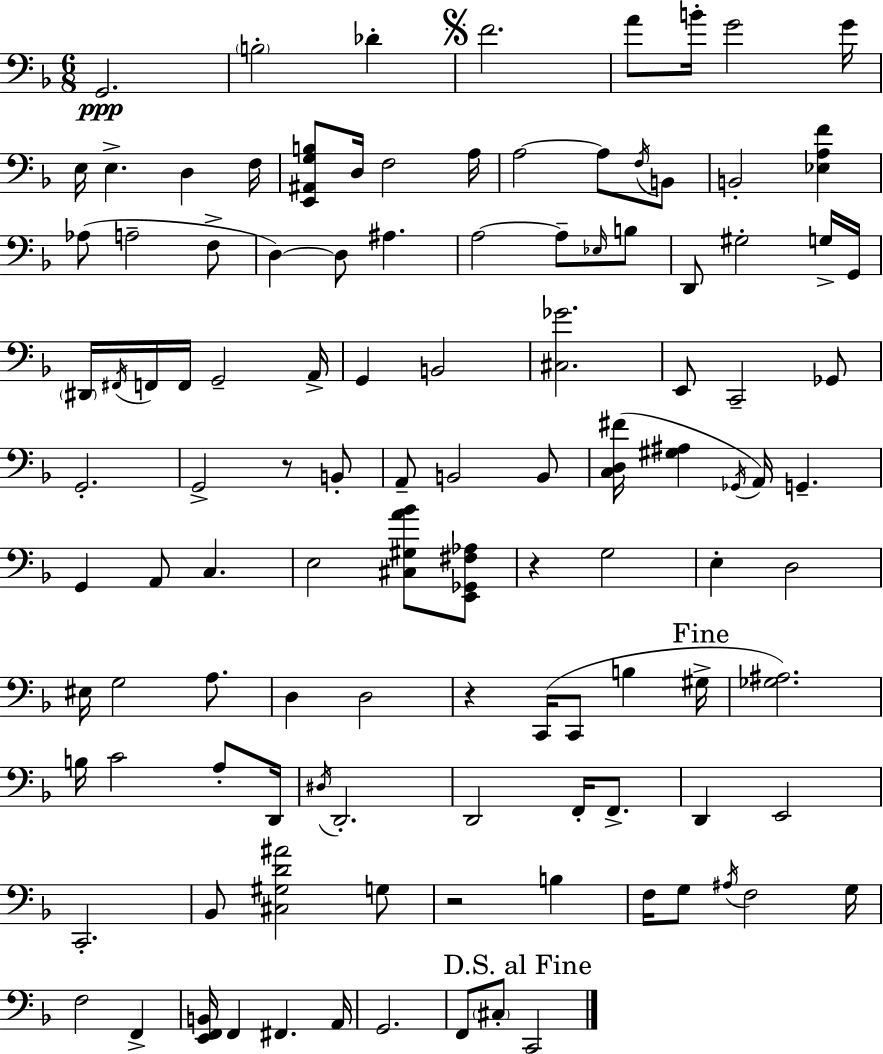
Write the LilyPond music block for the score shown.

{
  \clef bass
  \numericTimeSignature
  \time 6/8
  \key d \minor
  g,2.\ppp | \parenthesize b2-. des'4-. | \mark \markup { \musicglyph "scripts.segno" } f'2. | a'8 b'16-. g'2 g'16 | \break e16 e4.-> d4 f16 | <e, ais, g b>8 d16 f2 a16 | a2~ a8 \acciaccatura { f16 } b,8 | b,2-. <ees a f'>4 | \break aes8( a2-- f8-> | d4~) d8 ais4. | a2~ a8-- \grace { ees16 } b8 | d,8 gis2-. g16-> g,16 | \break \parenthesize dis,16 \acciaccatura { fis,16 } f,16 f,16 g,2-- a,16-> | g,4 b,2 | <cis ges'>2. | e,8 c,2-- ges,8 | \break g,2.-. | g,2-> r8 b,8-. | a,8-- b,2 b,8 | <c d fis'>16( <gis ais>4 \acciaccatura { ges,16 }) a,16 g,4.-- | \break g,4 a,8 c4. | e2 <cis gis a' bes'>8 <e, ges, fis aes>8 | r4 g2 | e4-. d2 | \break eis16 g2 a8. | d4 d2 | r4 c,16( c,8 b4 gis16-> | \once \override Score.RehearsalMark.break-visibility = #begin-of-line-invisible \once \override Score.RehearsalMark.self-alignment-X = #RIGHT \mark "Fine" <ges ais>2.) | \break b16 c'2 a8-. d,16 | \acciaccatura { dis16 } d,2.-. | d,2 f,16-. f,8.-> | d,4 e,2 | \break c,2.-. | bes,8 <cis gis d' ais'>2 g8 | r2 b4 | f16 g8 \acciaccatura { ais16 } f2 g16 | \break f2 f,4-> | <e, f, b,>16 f,4 fis,4. a,16 | g,2. | f,8 \parenthesize cis8-. c,2 | \break \once \override Score.RehearsalMark.break-visibility = #begin-of-line-invisible \once \override Score.RehearsalMark.self-alignment-X = #RIGHT \mark "D.S. al Fine" \bar "|."
}